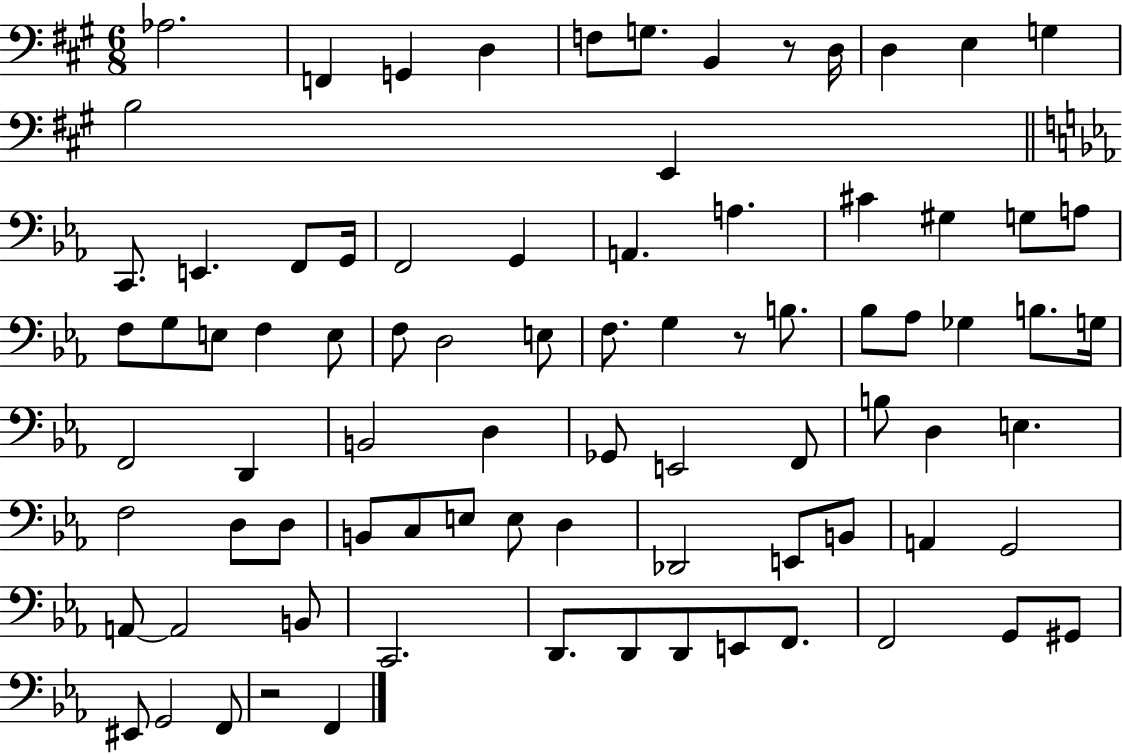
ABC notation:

X:1
T:
M:6/8
L:1/8
K:A clef=bass
_A,6 | =F,,2 =G,,2 D,2 | =F, =G,3/2 B,,2 z D,/2 | D,2 E,2 =G,2 |
B,4 E,,2 ||
K:Cm clef=bass
C,,3/2 =E,,3 F,, G,,/2 | F,,4 G,,2 | =A,,3 =A,3 | ^C2 ^G,2 =G, =A, |
F, G, =E, F,2 =E, | F, D,4 =E, | F,3/2 G,2 z =B,3/2 | B, A, _G,2 =B,3/2 =G,/2 |
F,,4 D,,2 | =B,,4 D,2 | _G,, =E,,4 F,, | =B, D,2 =E,3 |
F,4 D, D, | =B,, C, =E, =E, D,2 | _D,,4 =E,, =B,, | =A,,2 G,,4 |
=A,,- =A,,4 =B,, | C,,6 | D,,3/2 D,, D,, =E,, F,,3/2 | F,,4 G,, ^G,, |
^E,, G,,4 F,, | z4 F,,2 |]